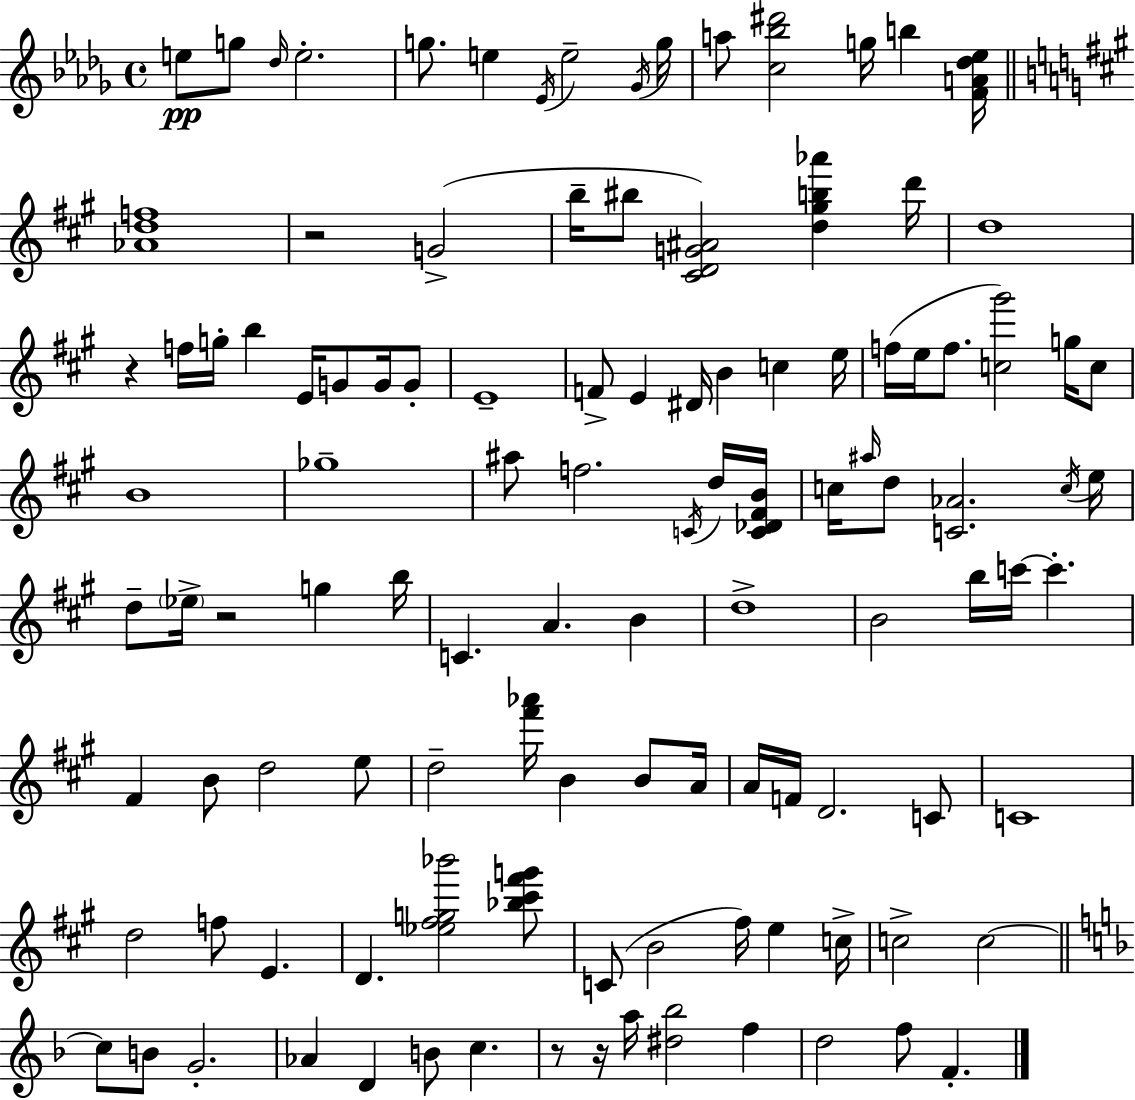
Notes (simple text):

E5/e G5/e {Db5/s} E5/h. G5/e. E5/q {Eb4/s} E5/h {Gb4/s} G5/s A5/e [C5,Bb5,D#6]/h G5/s B5/q [F4,A4,Db5,Eb5]/s [Ab4,D5,F5]/w R/h G4/h B5/s B#5/e [C#4,D4,G4,A#4]/h [D5,G#5,B5,Ab6]/q D6/s D5/w R/q F5/s G5/s B5/q E4/s G4/e G4/s G4/e E4/w F4/e E4/q D#4/s B4/q C5/q E5/s F5/s E5/s F5/e. [C5,G#6]/h G5/s C5/e B4/w Gb5/w A#5/e F5/h. {C4/s} D5/s [C4,Db4,F#4,B4]/s C5/s {A#5/s} D5/e [C4,Ab4]/h. {C5/s} E5/s D5/e Eb5/s R/h G5/q B5/s C4/q. A4/q. B4/q D5/w B4/h B5/s C6/s C6/q. F#4/q B4/e D5/h E5/e D5/h [F#6,Ab6]/s B4/q B4/e A4/s A4/s F4/s D4/h. C4/e C4/w D5/h F5/e E4/q. D4/q. [Eb5,F#5,G5,Bb6]/h [Bb5,C#6,F#6,G6]/e C4/e B4/h F#5/s E5/q C5/s C5/h C5/h C5/e B4/e G4/h. Ab4/q D4/q B4/e C5/q. R/e R/s A5/s [D#5,Bb5]/h F5/q D5/h F5/e F4/q.